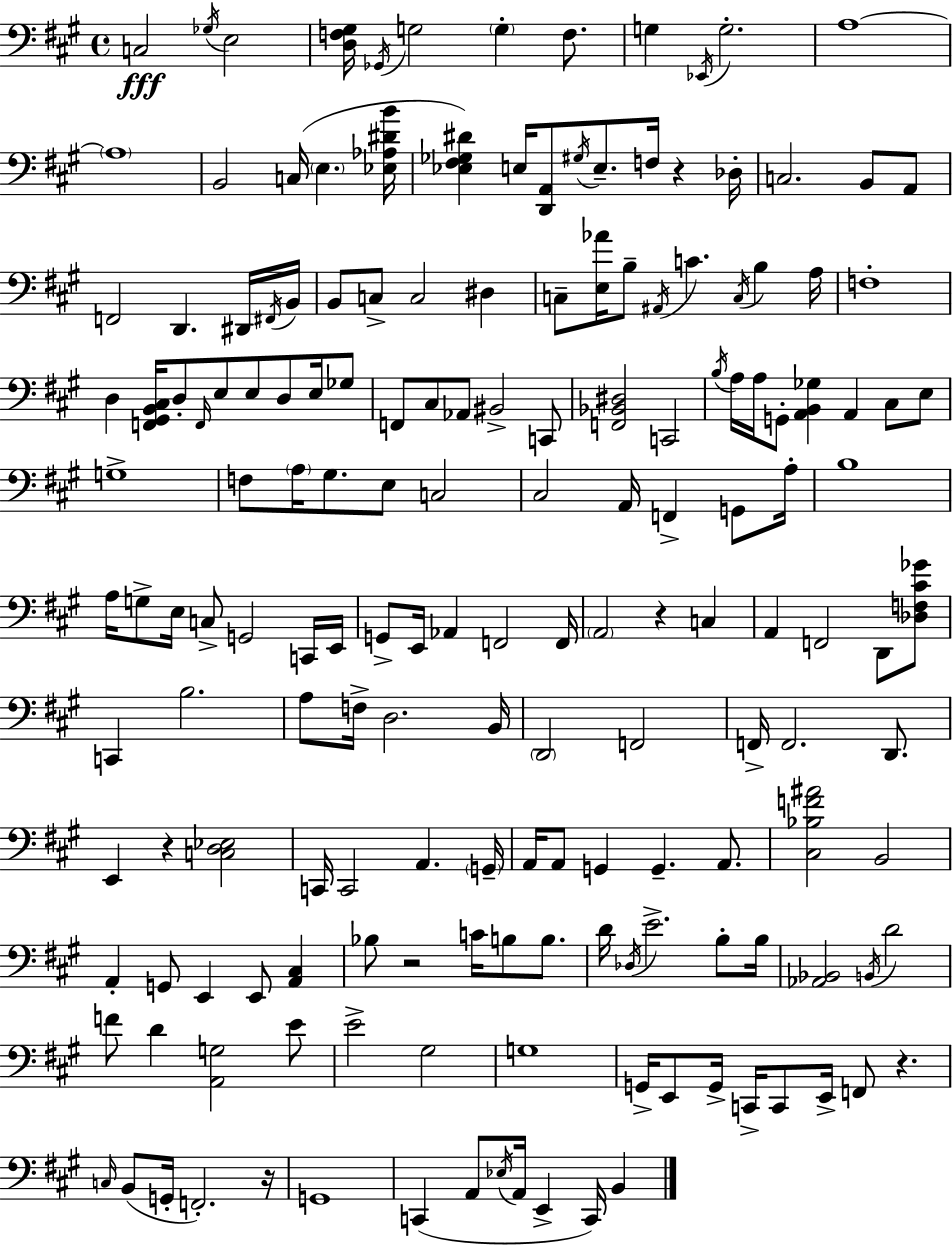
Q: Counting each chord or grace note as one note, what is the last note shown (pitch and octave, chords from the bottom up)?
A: B2